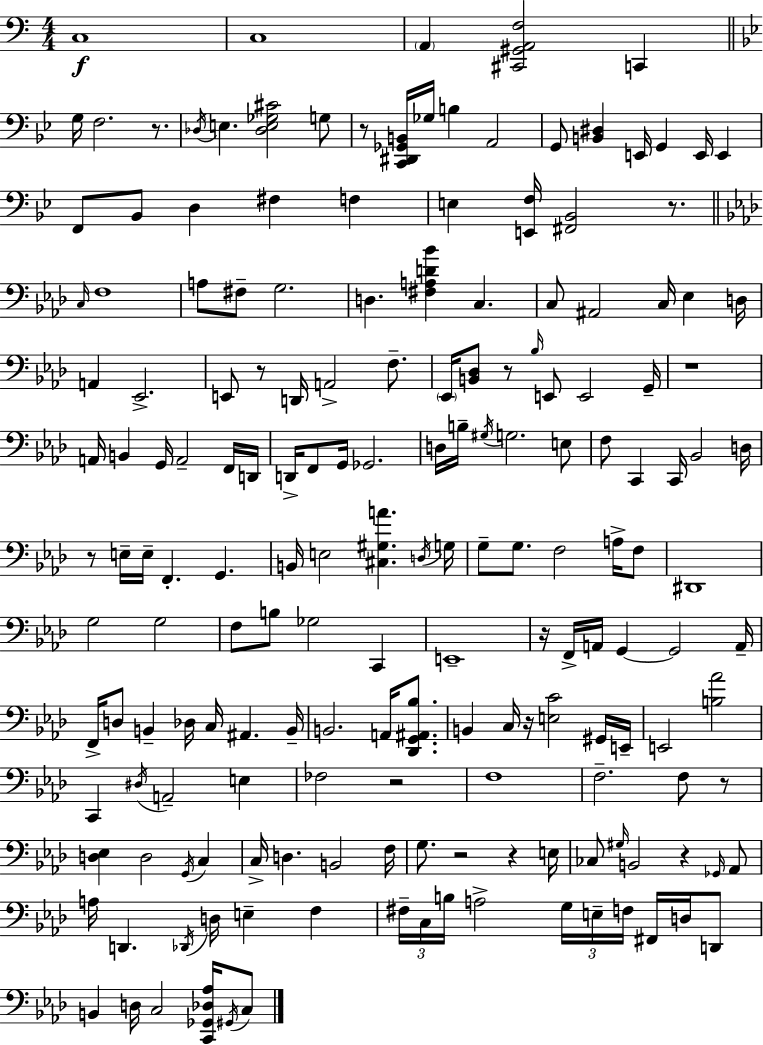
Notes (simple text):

C3/w C3/w A2/q [C#2,G#2,A2,F3]/h C2/q G3/s F3/h. R/e. {Db3/s} E3/q. [Db3,E3,Gb3,C#4]/h G3/e R/e [C2,D#2,Gb2,B2]/s Gb3/s B3/q A2/h G2/e [B2,D#3]/q E2/s G2/q E2/s E2/q F2/e Bb2/e D3/q F#3/q F3/q E3/q [E2,F3]/s [F#2,Bb2]/h R/e. {C3/s} F3/w A3/e F#3/e G3/h. D3/q. [F#3,A3,D4,Bb4]/q C3/q. C3/e A#2/h C3/s Eb3/q D3/s A2/q Eb2/h. E2/e R/e D2/s A2/h F3/e. Eb2/s [B2,Db3]/e R/e {Bb3/s} E2/e E2/h G2/s R/w A2/s B2/q G2/s A2/h F2/s D2/s D2/s F2/e G2/s Gb2/h. D3/s B3/s {G#3/s} G3/h. E3/e F3/e C2/q C2/s Bb2/h D3/s R/e E3/s E3/s F2/q. G2/q. B2/s E3/h [C#3,G#3,A4]/q. {D3/s} G3/s G3/e G3/e. F3/h A3/s F3/e D#2/w G3/h G3/h F3/e B3/e Gb3/h C2/q E2/w R/s F2/s A2/s G2/q G2/h A2/s F2/s D3/e B2/q Db3/s C3/s A#2/q. B2/s B2/h. A2/s [Db2,G2,A#2,Bb3]/e. B2/q C3/s R/s [E3,C4]/h G#2/s E2/s E2/h [B3,Ab4]/h C2/q {D#3/s} A2/h E3/q Fb3/h R/h F3/w F3/h. F3/e R/e [D3,Eb3]/q D3/h {G2/s} C3/q C3/s D3/q. B2/h F3/s G3/e. R/h R/q E3/s Cb3/e {G#3/s} B2/h R/q {Gb2/s} Ab2/e A3/s D2/q. {Db2/s} D3/s E3/q F3/q 3(F#3/s C3/s B3/s) A3/h 3(G3/s E3/s F3/s) F#2/s D3/s D2/e B2/q D3/s C3/h [C2,Gb2,Db3,Ab3]/s {G#2/s} C3/e